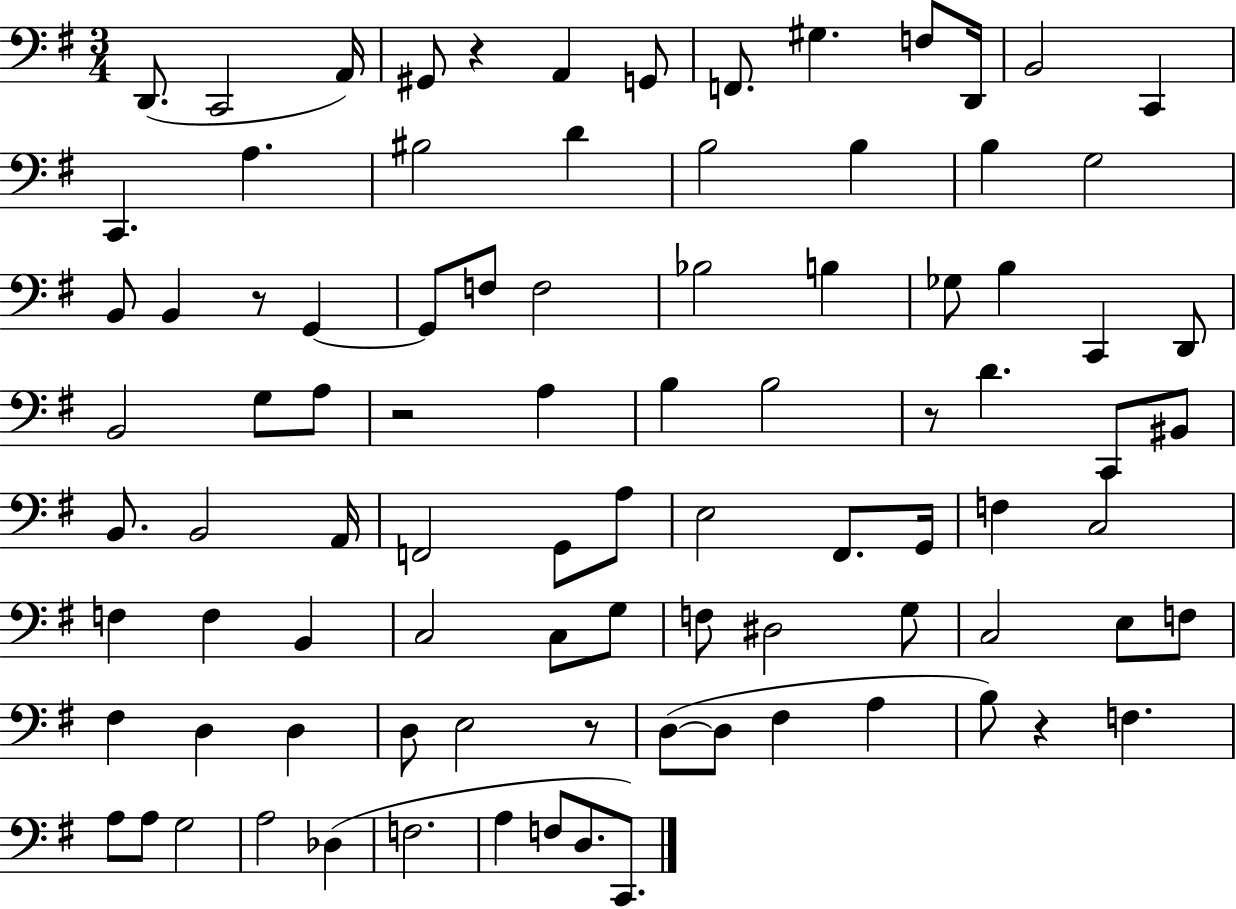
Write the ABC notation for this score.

X:1
T:
M:3/4
L:1/8
K:G clef=bass
(D,,3/2 C,,4 A,,/2) | ^G,, z2 A,,2 =G,, | =F,,3/2 ^G,3 =F, D,,/2 | B,,4 C,,2 |
C,,3 A,3 | ^B,4 D2 | B,4 B,2 | B,2 G,4 |
B,, B,,2 z G,,2- | G,, =F, =F,4 | _B,4 =B,2 | _G, B,2 C,,2 D,, |
B,,4 G, A, | z4 A,2 | B,2 B,4 | z D3 C,, ^B,, |
B,,3/2 B,,4 A,,/2 | =F,,4 G,, A, | E,4 F,,3/2 G,,/2 | =F,2 C,4 |
=F,2 =F,2 B,,2 | C,4 C, G, | =F, ^D,4 G, | C,4 E, =F, |
F,2 D,2 D,2 | D, E,4 z | (D,- D, F,2 A,2 | B,) z2 =F,3 |
A, A, G,4 | A,4 (_D,2 | =F,6 | A,2 =F, D,3/2 C,,3/2) |]